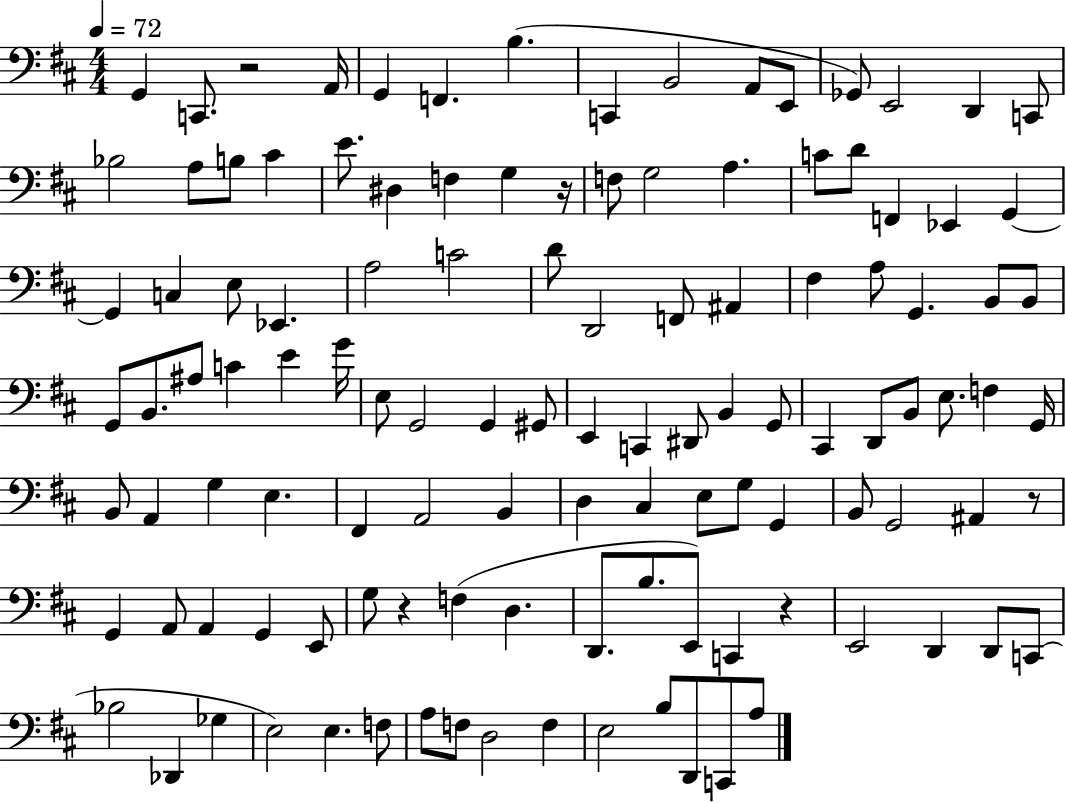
G2/q C2/e. R/h A2/s G2/q F2/q. B3/q. C2/q B2/h A2/e E2/e Gb2/e E2/h D2/q C2/e Bb3/h A3/e B3/e C#4/q E4/e. D#3/q F3/q G3/q R/s F3/e G3/h A3/q. C4/e D4/e F2/q Eb2/q G2/q G2/q C3/q E3/e Eb2/q. A3/h C4/h D4/e D2/h F2/e A#2/q F#3/q A3/e G2/q. B2/e B2/e G2/e B2/e. A#3/e C4/q E4/q G4/s E3/e G2/h G2/q G#2/e E2/q C2/q D#2/e B2/q G2/e C#2/q D2/e B2/e E3/e. F3/q G2/s B2/e A2/q G3/q E3/q. F#2/q A2/h B2/q D3/q C#3/q E3/e G3/e G2/q B2/e G2/h A#2/q R/e G2/q A2/e A2/q G2/q E2/e G3/e R/q F3/q D3/q. D2/e. B3/e. E2/e C2/q R/q E2/h D2/q D2/e C2/e Bb3/h Db2/q Gb3/q E3/h E3/q. F3/e A3/e F3/e D3/h F3/q E3/h B3/e D2/e C2/e A3/e